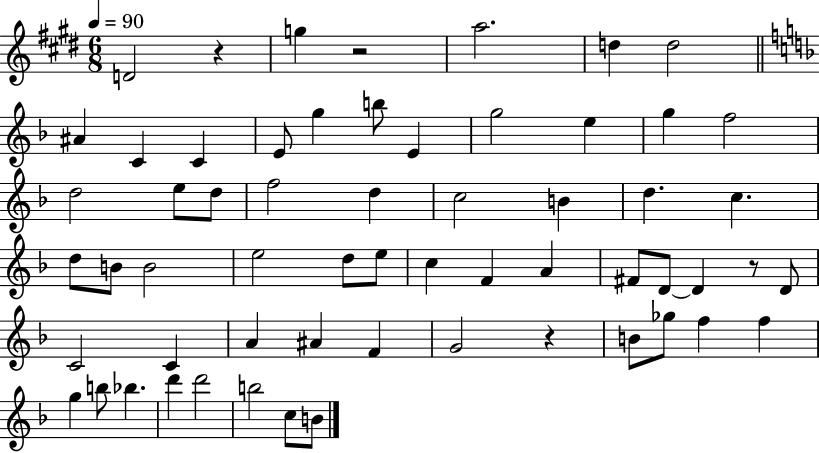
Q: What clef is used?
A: treble